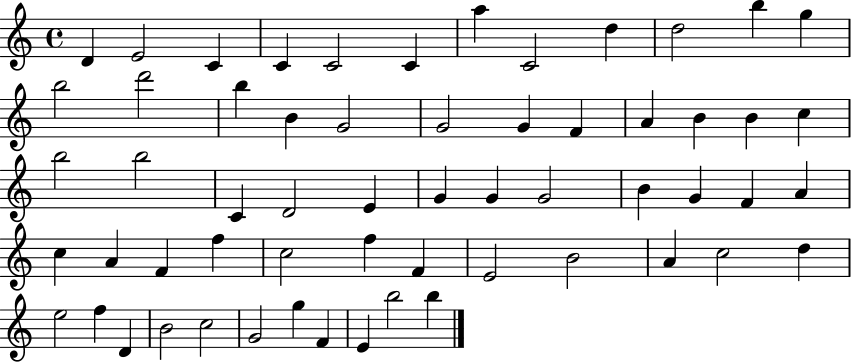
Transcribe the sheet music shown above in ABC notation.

X:1
T:
M:C
L:1/8
K:C
D2 E4 C2 | C2 C4 C2 | a2 C4 d2 | d4 b2 g2 |
b4 d'4 | b2 B2 G4 | G4 G2 F2 | A2 B2 B2 c2 |
b4 b4 | C2 D4 E2 | G2 G2 G4 | B2 G2 F2 A2 |
c2 A2 F2 f2 | c4 f2 F2 | E4 B4 | A2 c4 d2 |
e4 f2 D2 | B4 c4 | G4 g2 F2 | E2 b4 b2 |]